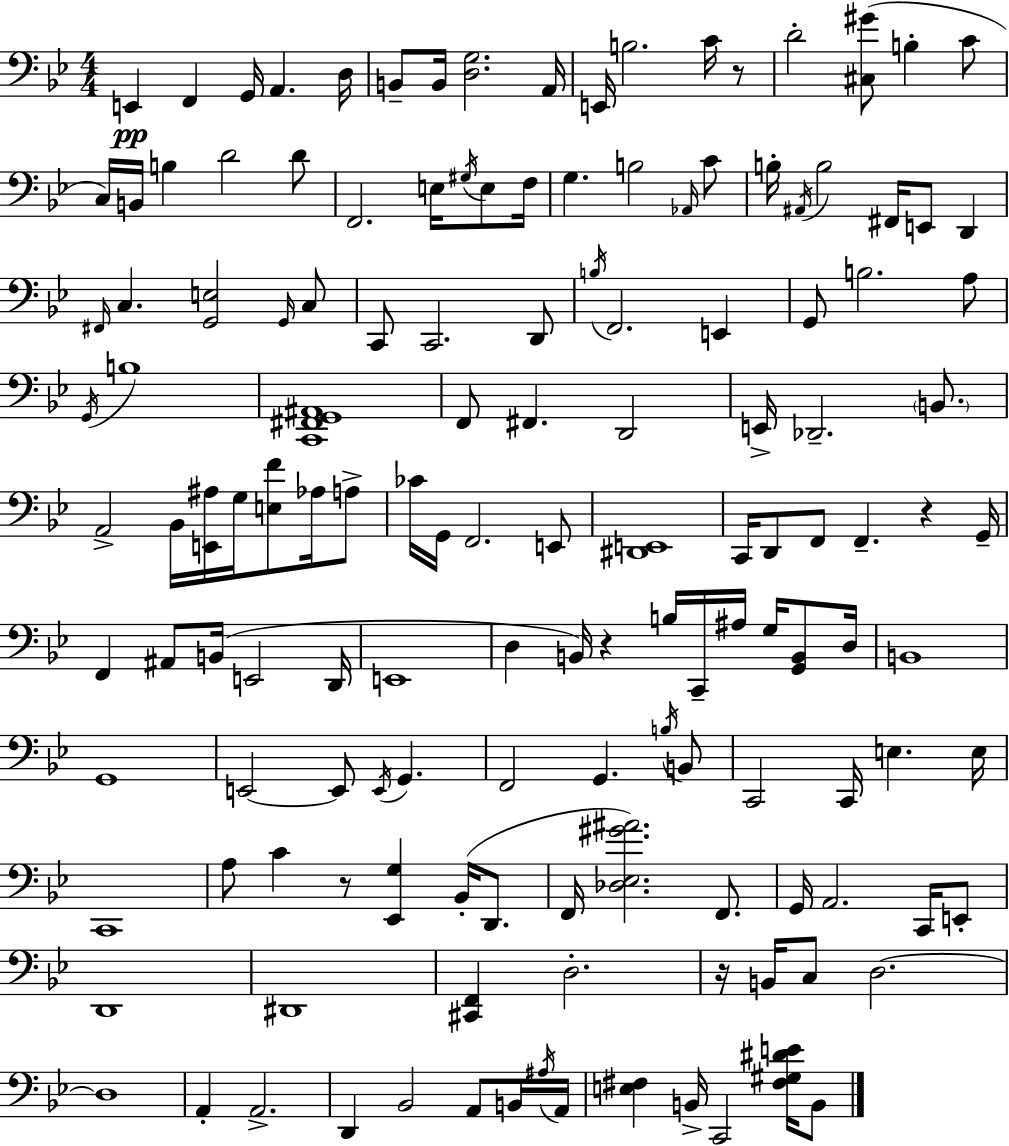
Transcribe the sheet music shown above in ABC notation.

X:1
T:
M:4/4
L:1/8
K:Bb clef=bass
!pp!=E,,2 F,,2 G,,/2 A,,3 D,/2 | !tenuto!=B,, =B,,/2 [D,G,]6 A,,/2 | =E,,/2 =B,6 C/2 z | .D4 ([^C,^G] .=B,2 =C |
C,/2) =B,,/2 =B,2 D4 D | F,,6 =E,/2 {/^G,/2} =E, F,/2 | G,3 =B,4 {_A,,/2} C | .=B,/2 {/^A,,/2} =B,4 ^F,,/2 =E,, D,,2 |
{^F,,/2} C,3 [G,,=E,]4 {G,,/2} C, | C,, C,,6 D,, | {/=B,/2} F,,6 =E,,2 | G,, =B,6 A, |
{/G,,/2} =B,8 | [C,,^F,,G,,^A,,]8 | F,, ^F,,3 D,,4 | !accent!=E,,/2 !tenuto!_D,,6 =B,,3/2 |
!accent!A,,4 B,,/2 [=E,,^A,]/2 G,/2 [=E,F] _A,/2 !accent!=A, | _C/2 G,,/2 F,,6 =E,, | [^D,,=E,,]8 | C,,/2 D,, F,, !tenuto!F,,3 z2 !tenuto!G,,/2 |
F,,2 ^A,, (=B,,/2 =E,,4 D,,/2 | =E,,8 | D,2 =B,,/2) z2 =B,/2 !tenuto!C,,/2 ^A,/2 G,/2 [G,,=B,,] D,/2 | =B,,8 |
G,,8 | =E,,4- =E,, {/=E,,/2} G,,3 | F,,4 G,,3 {/=B,/2} =B,, | C,,4 C,,/2 =E,3 =E,/2 |
C,,8 | A, C2 z [E,,G,]2 (.B,,/2 D,,3/2 | F,,/2 [_D,E,^G^A]6) F,,3/2 | G,,/2 A,,6 C,,/2 .=E,, |
D,,8 | ^D,,8 | [^C,,F,,]2 .D,6 | z/2 =B,,/2 C, D,6- |
D,8 | .A,,2 !accent!A,,6 | D,,2 B,,4 A,, =B,,/2 {/^A,/2} =A,,/2 | [=E,^F,]2 !accent!=B,,/2 C,,4 [^F,^G,^D=E]/2 =B,, |]